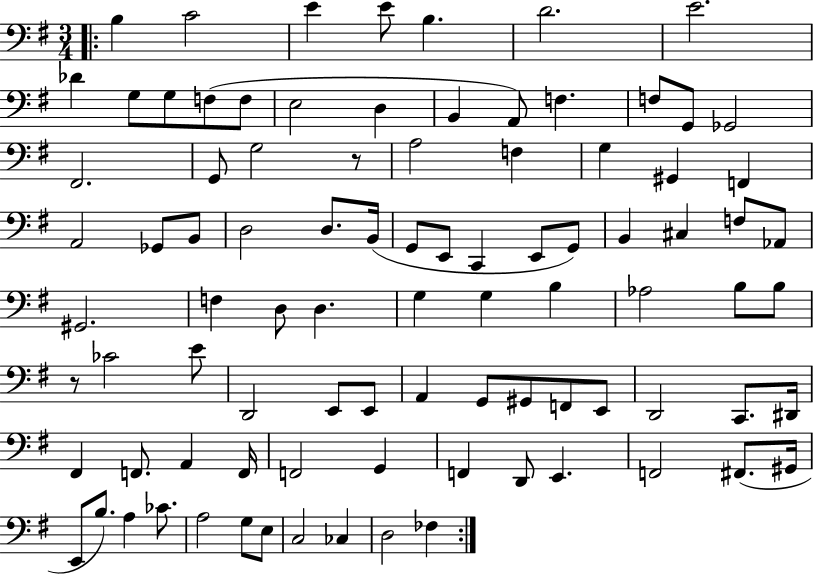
{
  \clef bass
  \numericTimeSignature
  \time 3/4
  \key g \major
  \repeat volta 2 { \bar ".|:" b4 c'2 | e'4 e'8 b4. | d'2. | e'2. | \break des'4 g8 g8 f8( f8 | e2 d4 | b,4 a,8) f4. | f8 g,8 ges,2 | \break fis,2. | g,8 g2 r8 | a2 f4 | g4 gis,4 f,4 | \break a,2 ges,8 b,8 | d2 d8. b,16( | g,8 e,8 c,4 e,8 g,8) | b,4 cis4 f8 aes,8 | \break gis,2. | f4 d8 d4. | g4 g4 b4 | aes2 b8 b8 | \break r8 ces'2 e'8 | d,2 e,8 e,8 | a,4 g,8 gis,8 f,8 e,8 | d,2 c,8. dis,16 | \break fis,4 f,8. a,4 f,16 | f,2 g,4 | f,4 d,8 e,4. | f,2 fis,8.( gis,16 | \break e,8 b8.) a4 ces'8. | a2 g8 e8 | c2 ces4 | d2 fes4 | \break }
}